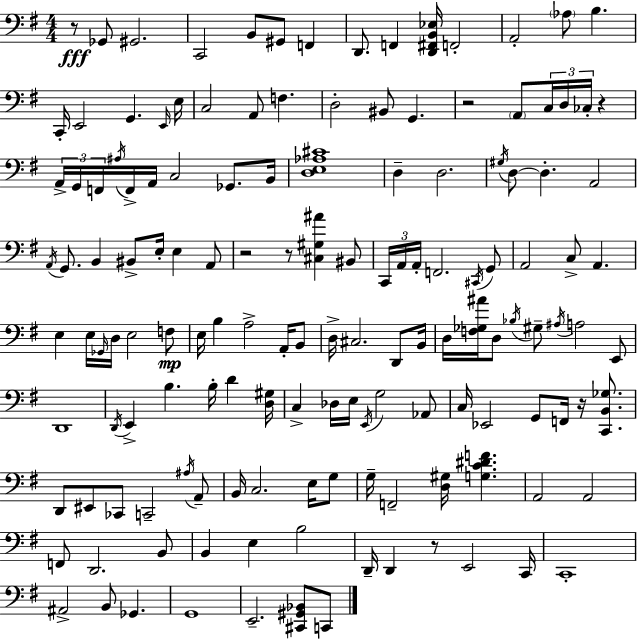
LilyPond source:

{
  \clef bass
  \numericTimeSignature
  \time 4/4
  \key e \minor
  r8\fff ges,8 gis,2. | c,2 b,8 gis,8 f,4 | d,8. f,4 <d, fis, b, ees>16 f,2-. | a,2-. \parenthesize aes8 b4. | \break c,16-. e,2 g,4. \grace { e,16 } e16 | c2 a,8 f4. | d2-. bis,8 g,4. | r2 \parenthesize a,8 \tuplet 3/2 { c16 d16 ces16-. } r4 | \break \tuplet 3/2 { a,16-> g,16 f,16 } \acciaccatura { ais16 } f,16-> a,16 c2 ges,8. b,16 | <d e aes cis'>1 | d4-- d2. | \acciaccatura { gis16 } d8~ d4.-. a,2 | \break \acciaccatura { a,16 } g,8. b,4 bis,8-> e16-. e4 a,8 | r2 r8 <cis gis ais'>4 bis,8 | \tuplet 3/2 { c,16 a,16 a,16-. } f,2. \acciaccatura { cis,16 } g,8 | a,2 c8-> a,4. | \break e4 e16 \grace { ges,16 } d16 e2 f8\mp | e16 b4 a2-> a,16-. b,8 | d16-> cis2. d,8 b,16 | d16 <f ges ais'>16 d8 \acciaccatura { bes16 } gis8-- \acciaccatura { ais16 } a2 e,8 | \break d,1 | \acciaccatura { d,16 } e,4-> b4. b16-. d'4 <d gis>16 | c4-> des16 e16 \acciaccatura { e,16 } g2 aes,8 | c16 ees,2 g,8 f,16 r16 <c, b, ges>8. | \break d,8 eis,8 ces,8 c,2-- \acciaccatura { ais16 } a,8-- | b,16 c2. e16 g8 | g16-- f,2-- <d gis>16 <g c' dis' f'>4. | a,2 a,2 | \break f,8 d,2. b,8 | b,4 e4 b2 | d,16-- d,4 r8 e,2 c,16 | c,1-. | \break ais,2-> b,8 ges,4. | g,1 | e,2.-- <cis, gis, bes,>8 c,8 | \bar "|."
}